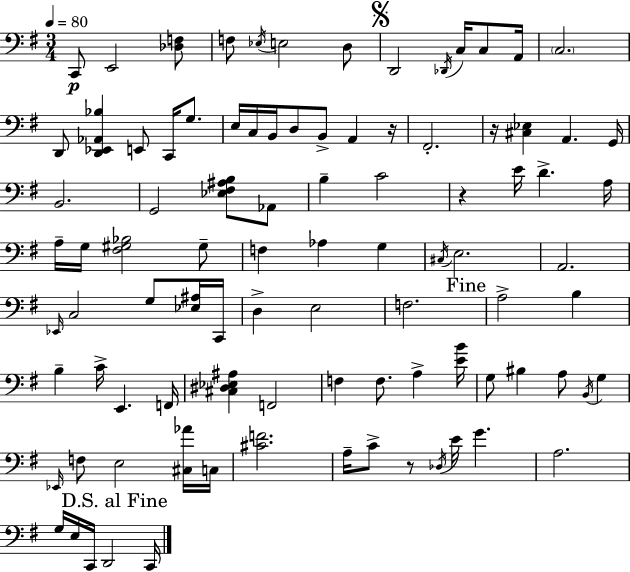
{
  \clef bass
  \numericTimeSignature
  \time 3/4
  \key g \major
  \tempo 4 = 80
  c,8\p e,2 <des f>8 | f8 \acciaccatura { ees16 } e2 d8 | \mark \markup { \musicglyph "scripts.segno" } d,2 \acciaccatura { des,16 } c16 c8 a,16 | \parenthesize c2. | \break d,8 <d, ees, aes, bes>4 e,8 c,16 g8. | e16 c16 b,16 d8 b,8-> a,4 r16 | fis,2.-. | r16 <cis ees>4 a,4. g,16 | \break b,2. | g,2 <ees fis ais b>8 aes,8 | b4-- c'2 | r4 e'16 d'4.-> a16 | \break a16-- g16 <fis gis bes>2 gis8-- | f4 aes4 g4 | \acciaccatura { cis16 } e2. | a,2. | \break \grace { ees,16 } c2 g8 <ees ais>16 c,16 | d4-> e2 | f2. | \once \override Score.RehearsalMark.break-visibility = #begin-of-line-invisible \once \override Score.RehearsalMark.self-alignment-X = #RIGHT \mark "Fine" a2-> b4 | \break b4-- c'16-> e,4. f,16 | <cis dis ees ais>4 f,2 | f4 f8. a4-> <e' b'>16 | g8 bis4 a8 \acciaccatura { b,16 } g4 | \break \grace { ees,16 } f8 e2 <cis aes'>16 c16 | <cis' f'>2. | a16-- c'8-> r8 \acciaccatura { des16 } e'16 g'4. | a2. | \break g16 e16 c,16 d,2 c,16 | \once \override Score.RehearsalMark.break-visibility = #begin-of-line-invisible \once \override Score.RehearsalMark.self-alignment-X = #RIGHT \mark "D.S. al Fine" \bar "|."
}